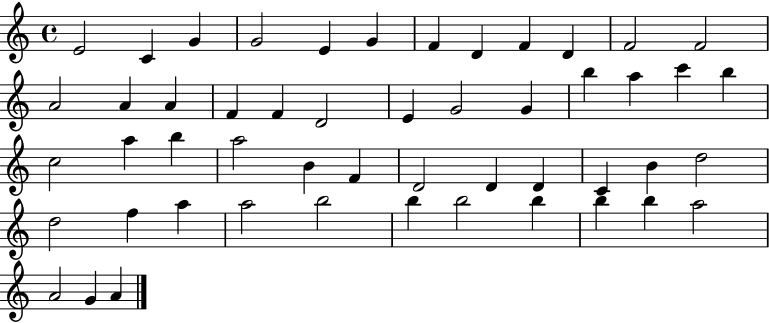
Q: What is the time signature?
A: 4/4